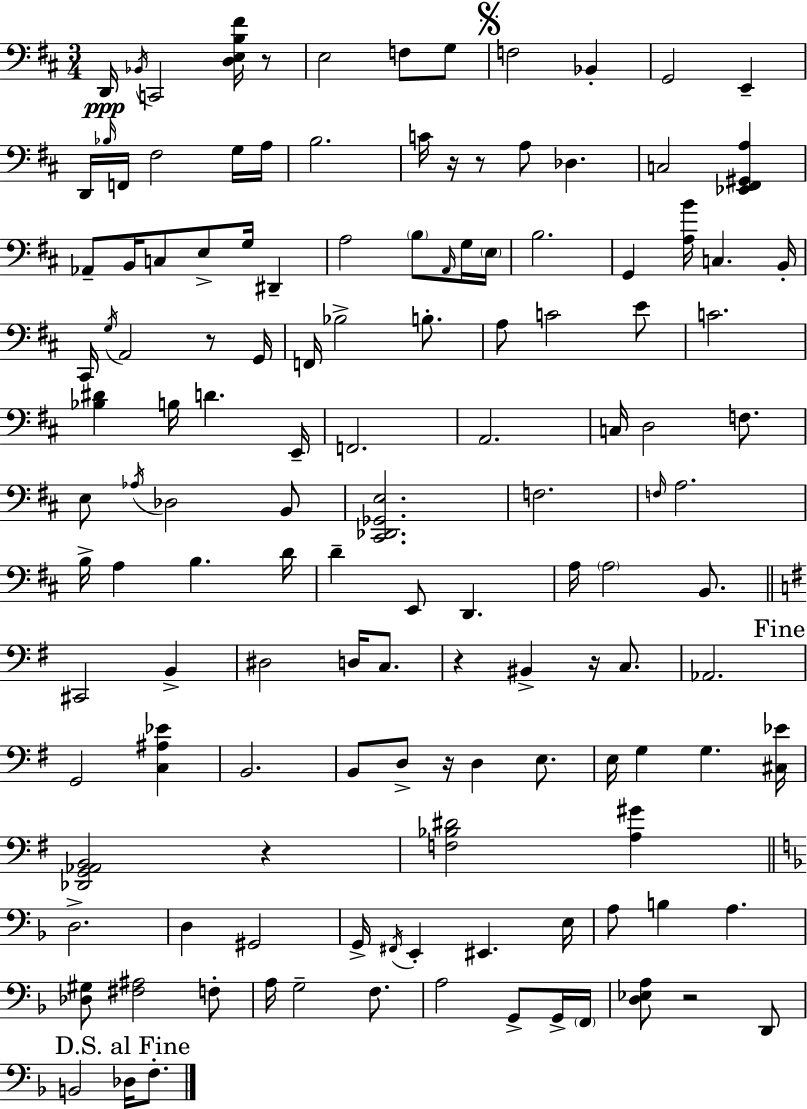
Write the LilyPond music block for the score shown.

{
  \clef bass
  \numericTimeSignature
  \time 3/4
  \key d \major
  d,16\ppp \acciaccatura { bes,16 } c,2 <d e b fis'>16 r8 | e2 f8 g8 | \mark \markup { \musicglyph "scripts.segno" } f2 bes,4-. | g,2 e,4-- | \break d,16 \grace { bes16 } f,16 fis2 g16 a16 | b2. | c'16 r16 r8 a8 des4. | c2 <ees, fis, gis, a>4 | \break aes,8-- b,16 c8 e8-> g16 dis,4-- | a2 \parenthesize b8 \grace { a,16 } g16 \parenthesize e16 | b2. | g,4 <a b'>16 c4. b,16-. | \break cis,16 \acciaccatura { g16 } a,2 r8 g,16 | f,16 bes2-> b8.-. | a8 c'2 e'8 | c'2. | \break <bes dis'>4 b16 d'4. e,16-- | f,2. | a,2. | c16 d2 f8. | \break e8 \acciaccatura { aes16 } des2 b,8 | <cis, des, ges, e>2. | f2. | \grace { f16 } a2. | \break b16-> a4 b4. d'16 | d'4-- e,8 d,4. | a16 \parenthesize a2 b,8. | \bar "||" \break \key e \minor cis,2 b,4-> | dis2 d16 c8. | r4 bis,4-> r16 c8. | aes,2. | \break \once \override Score.RehearsalMark.break-visibility = #begin-of-line-invisible \once \override Score.RehearsalMark.self-alignment-X = #RIGHT \mark "Fine" g,2 <c ais ees'>4 | b,2. | b,8 d8-> r16 d4 e8. | e16 g4 g4. <cis ees'>16 | \break <des, g, aes, b,>2 r4 | <f bes dis'>2 <a gis'>4 | \bar "||" \break \key d \minor d2.-> | d4 gis,2 | g,16-> \acciaccatura { fis,16 } e,4-. eis,4. e16 | a8 b4 a4. | \break <des gis>8 <fis ais>2 f8-. | a16 g2-- f8. | a2 g,8-> g,16-> \parenthesize f,16 | <d ees a>8 r2 d,8 | \break b,2 des16 f8.-. | \once \override Score.RehearsalMark.break-visibility = #begin-of-line-invisible \once \override Score.RehearsalMark.self-alignment-X = #RIGHT \mark "D.S. al Fine" \bar "|."
}